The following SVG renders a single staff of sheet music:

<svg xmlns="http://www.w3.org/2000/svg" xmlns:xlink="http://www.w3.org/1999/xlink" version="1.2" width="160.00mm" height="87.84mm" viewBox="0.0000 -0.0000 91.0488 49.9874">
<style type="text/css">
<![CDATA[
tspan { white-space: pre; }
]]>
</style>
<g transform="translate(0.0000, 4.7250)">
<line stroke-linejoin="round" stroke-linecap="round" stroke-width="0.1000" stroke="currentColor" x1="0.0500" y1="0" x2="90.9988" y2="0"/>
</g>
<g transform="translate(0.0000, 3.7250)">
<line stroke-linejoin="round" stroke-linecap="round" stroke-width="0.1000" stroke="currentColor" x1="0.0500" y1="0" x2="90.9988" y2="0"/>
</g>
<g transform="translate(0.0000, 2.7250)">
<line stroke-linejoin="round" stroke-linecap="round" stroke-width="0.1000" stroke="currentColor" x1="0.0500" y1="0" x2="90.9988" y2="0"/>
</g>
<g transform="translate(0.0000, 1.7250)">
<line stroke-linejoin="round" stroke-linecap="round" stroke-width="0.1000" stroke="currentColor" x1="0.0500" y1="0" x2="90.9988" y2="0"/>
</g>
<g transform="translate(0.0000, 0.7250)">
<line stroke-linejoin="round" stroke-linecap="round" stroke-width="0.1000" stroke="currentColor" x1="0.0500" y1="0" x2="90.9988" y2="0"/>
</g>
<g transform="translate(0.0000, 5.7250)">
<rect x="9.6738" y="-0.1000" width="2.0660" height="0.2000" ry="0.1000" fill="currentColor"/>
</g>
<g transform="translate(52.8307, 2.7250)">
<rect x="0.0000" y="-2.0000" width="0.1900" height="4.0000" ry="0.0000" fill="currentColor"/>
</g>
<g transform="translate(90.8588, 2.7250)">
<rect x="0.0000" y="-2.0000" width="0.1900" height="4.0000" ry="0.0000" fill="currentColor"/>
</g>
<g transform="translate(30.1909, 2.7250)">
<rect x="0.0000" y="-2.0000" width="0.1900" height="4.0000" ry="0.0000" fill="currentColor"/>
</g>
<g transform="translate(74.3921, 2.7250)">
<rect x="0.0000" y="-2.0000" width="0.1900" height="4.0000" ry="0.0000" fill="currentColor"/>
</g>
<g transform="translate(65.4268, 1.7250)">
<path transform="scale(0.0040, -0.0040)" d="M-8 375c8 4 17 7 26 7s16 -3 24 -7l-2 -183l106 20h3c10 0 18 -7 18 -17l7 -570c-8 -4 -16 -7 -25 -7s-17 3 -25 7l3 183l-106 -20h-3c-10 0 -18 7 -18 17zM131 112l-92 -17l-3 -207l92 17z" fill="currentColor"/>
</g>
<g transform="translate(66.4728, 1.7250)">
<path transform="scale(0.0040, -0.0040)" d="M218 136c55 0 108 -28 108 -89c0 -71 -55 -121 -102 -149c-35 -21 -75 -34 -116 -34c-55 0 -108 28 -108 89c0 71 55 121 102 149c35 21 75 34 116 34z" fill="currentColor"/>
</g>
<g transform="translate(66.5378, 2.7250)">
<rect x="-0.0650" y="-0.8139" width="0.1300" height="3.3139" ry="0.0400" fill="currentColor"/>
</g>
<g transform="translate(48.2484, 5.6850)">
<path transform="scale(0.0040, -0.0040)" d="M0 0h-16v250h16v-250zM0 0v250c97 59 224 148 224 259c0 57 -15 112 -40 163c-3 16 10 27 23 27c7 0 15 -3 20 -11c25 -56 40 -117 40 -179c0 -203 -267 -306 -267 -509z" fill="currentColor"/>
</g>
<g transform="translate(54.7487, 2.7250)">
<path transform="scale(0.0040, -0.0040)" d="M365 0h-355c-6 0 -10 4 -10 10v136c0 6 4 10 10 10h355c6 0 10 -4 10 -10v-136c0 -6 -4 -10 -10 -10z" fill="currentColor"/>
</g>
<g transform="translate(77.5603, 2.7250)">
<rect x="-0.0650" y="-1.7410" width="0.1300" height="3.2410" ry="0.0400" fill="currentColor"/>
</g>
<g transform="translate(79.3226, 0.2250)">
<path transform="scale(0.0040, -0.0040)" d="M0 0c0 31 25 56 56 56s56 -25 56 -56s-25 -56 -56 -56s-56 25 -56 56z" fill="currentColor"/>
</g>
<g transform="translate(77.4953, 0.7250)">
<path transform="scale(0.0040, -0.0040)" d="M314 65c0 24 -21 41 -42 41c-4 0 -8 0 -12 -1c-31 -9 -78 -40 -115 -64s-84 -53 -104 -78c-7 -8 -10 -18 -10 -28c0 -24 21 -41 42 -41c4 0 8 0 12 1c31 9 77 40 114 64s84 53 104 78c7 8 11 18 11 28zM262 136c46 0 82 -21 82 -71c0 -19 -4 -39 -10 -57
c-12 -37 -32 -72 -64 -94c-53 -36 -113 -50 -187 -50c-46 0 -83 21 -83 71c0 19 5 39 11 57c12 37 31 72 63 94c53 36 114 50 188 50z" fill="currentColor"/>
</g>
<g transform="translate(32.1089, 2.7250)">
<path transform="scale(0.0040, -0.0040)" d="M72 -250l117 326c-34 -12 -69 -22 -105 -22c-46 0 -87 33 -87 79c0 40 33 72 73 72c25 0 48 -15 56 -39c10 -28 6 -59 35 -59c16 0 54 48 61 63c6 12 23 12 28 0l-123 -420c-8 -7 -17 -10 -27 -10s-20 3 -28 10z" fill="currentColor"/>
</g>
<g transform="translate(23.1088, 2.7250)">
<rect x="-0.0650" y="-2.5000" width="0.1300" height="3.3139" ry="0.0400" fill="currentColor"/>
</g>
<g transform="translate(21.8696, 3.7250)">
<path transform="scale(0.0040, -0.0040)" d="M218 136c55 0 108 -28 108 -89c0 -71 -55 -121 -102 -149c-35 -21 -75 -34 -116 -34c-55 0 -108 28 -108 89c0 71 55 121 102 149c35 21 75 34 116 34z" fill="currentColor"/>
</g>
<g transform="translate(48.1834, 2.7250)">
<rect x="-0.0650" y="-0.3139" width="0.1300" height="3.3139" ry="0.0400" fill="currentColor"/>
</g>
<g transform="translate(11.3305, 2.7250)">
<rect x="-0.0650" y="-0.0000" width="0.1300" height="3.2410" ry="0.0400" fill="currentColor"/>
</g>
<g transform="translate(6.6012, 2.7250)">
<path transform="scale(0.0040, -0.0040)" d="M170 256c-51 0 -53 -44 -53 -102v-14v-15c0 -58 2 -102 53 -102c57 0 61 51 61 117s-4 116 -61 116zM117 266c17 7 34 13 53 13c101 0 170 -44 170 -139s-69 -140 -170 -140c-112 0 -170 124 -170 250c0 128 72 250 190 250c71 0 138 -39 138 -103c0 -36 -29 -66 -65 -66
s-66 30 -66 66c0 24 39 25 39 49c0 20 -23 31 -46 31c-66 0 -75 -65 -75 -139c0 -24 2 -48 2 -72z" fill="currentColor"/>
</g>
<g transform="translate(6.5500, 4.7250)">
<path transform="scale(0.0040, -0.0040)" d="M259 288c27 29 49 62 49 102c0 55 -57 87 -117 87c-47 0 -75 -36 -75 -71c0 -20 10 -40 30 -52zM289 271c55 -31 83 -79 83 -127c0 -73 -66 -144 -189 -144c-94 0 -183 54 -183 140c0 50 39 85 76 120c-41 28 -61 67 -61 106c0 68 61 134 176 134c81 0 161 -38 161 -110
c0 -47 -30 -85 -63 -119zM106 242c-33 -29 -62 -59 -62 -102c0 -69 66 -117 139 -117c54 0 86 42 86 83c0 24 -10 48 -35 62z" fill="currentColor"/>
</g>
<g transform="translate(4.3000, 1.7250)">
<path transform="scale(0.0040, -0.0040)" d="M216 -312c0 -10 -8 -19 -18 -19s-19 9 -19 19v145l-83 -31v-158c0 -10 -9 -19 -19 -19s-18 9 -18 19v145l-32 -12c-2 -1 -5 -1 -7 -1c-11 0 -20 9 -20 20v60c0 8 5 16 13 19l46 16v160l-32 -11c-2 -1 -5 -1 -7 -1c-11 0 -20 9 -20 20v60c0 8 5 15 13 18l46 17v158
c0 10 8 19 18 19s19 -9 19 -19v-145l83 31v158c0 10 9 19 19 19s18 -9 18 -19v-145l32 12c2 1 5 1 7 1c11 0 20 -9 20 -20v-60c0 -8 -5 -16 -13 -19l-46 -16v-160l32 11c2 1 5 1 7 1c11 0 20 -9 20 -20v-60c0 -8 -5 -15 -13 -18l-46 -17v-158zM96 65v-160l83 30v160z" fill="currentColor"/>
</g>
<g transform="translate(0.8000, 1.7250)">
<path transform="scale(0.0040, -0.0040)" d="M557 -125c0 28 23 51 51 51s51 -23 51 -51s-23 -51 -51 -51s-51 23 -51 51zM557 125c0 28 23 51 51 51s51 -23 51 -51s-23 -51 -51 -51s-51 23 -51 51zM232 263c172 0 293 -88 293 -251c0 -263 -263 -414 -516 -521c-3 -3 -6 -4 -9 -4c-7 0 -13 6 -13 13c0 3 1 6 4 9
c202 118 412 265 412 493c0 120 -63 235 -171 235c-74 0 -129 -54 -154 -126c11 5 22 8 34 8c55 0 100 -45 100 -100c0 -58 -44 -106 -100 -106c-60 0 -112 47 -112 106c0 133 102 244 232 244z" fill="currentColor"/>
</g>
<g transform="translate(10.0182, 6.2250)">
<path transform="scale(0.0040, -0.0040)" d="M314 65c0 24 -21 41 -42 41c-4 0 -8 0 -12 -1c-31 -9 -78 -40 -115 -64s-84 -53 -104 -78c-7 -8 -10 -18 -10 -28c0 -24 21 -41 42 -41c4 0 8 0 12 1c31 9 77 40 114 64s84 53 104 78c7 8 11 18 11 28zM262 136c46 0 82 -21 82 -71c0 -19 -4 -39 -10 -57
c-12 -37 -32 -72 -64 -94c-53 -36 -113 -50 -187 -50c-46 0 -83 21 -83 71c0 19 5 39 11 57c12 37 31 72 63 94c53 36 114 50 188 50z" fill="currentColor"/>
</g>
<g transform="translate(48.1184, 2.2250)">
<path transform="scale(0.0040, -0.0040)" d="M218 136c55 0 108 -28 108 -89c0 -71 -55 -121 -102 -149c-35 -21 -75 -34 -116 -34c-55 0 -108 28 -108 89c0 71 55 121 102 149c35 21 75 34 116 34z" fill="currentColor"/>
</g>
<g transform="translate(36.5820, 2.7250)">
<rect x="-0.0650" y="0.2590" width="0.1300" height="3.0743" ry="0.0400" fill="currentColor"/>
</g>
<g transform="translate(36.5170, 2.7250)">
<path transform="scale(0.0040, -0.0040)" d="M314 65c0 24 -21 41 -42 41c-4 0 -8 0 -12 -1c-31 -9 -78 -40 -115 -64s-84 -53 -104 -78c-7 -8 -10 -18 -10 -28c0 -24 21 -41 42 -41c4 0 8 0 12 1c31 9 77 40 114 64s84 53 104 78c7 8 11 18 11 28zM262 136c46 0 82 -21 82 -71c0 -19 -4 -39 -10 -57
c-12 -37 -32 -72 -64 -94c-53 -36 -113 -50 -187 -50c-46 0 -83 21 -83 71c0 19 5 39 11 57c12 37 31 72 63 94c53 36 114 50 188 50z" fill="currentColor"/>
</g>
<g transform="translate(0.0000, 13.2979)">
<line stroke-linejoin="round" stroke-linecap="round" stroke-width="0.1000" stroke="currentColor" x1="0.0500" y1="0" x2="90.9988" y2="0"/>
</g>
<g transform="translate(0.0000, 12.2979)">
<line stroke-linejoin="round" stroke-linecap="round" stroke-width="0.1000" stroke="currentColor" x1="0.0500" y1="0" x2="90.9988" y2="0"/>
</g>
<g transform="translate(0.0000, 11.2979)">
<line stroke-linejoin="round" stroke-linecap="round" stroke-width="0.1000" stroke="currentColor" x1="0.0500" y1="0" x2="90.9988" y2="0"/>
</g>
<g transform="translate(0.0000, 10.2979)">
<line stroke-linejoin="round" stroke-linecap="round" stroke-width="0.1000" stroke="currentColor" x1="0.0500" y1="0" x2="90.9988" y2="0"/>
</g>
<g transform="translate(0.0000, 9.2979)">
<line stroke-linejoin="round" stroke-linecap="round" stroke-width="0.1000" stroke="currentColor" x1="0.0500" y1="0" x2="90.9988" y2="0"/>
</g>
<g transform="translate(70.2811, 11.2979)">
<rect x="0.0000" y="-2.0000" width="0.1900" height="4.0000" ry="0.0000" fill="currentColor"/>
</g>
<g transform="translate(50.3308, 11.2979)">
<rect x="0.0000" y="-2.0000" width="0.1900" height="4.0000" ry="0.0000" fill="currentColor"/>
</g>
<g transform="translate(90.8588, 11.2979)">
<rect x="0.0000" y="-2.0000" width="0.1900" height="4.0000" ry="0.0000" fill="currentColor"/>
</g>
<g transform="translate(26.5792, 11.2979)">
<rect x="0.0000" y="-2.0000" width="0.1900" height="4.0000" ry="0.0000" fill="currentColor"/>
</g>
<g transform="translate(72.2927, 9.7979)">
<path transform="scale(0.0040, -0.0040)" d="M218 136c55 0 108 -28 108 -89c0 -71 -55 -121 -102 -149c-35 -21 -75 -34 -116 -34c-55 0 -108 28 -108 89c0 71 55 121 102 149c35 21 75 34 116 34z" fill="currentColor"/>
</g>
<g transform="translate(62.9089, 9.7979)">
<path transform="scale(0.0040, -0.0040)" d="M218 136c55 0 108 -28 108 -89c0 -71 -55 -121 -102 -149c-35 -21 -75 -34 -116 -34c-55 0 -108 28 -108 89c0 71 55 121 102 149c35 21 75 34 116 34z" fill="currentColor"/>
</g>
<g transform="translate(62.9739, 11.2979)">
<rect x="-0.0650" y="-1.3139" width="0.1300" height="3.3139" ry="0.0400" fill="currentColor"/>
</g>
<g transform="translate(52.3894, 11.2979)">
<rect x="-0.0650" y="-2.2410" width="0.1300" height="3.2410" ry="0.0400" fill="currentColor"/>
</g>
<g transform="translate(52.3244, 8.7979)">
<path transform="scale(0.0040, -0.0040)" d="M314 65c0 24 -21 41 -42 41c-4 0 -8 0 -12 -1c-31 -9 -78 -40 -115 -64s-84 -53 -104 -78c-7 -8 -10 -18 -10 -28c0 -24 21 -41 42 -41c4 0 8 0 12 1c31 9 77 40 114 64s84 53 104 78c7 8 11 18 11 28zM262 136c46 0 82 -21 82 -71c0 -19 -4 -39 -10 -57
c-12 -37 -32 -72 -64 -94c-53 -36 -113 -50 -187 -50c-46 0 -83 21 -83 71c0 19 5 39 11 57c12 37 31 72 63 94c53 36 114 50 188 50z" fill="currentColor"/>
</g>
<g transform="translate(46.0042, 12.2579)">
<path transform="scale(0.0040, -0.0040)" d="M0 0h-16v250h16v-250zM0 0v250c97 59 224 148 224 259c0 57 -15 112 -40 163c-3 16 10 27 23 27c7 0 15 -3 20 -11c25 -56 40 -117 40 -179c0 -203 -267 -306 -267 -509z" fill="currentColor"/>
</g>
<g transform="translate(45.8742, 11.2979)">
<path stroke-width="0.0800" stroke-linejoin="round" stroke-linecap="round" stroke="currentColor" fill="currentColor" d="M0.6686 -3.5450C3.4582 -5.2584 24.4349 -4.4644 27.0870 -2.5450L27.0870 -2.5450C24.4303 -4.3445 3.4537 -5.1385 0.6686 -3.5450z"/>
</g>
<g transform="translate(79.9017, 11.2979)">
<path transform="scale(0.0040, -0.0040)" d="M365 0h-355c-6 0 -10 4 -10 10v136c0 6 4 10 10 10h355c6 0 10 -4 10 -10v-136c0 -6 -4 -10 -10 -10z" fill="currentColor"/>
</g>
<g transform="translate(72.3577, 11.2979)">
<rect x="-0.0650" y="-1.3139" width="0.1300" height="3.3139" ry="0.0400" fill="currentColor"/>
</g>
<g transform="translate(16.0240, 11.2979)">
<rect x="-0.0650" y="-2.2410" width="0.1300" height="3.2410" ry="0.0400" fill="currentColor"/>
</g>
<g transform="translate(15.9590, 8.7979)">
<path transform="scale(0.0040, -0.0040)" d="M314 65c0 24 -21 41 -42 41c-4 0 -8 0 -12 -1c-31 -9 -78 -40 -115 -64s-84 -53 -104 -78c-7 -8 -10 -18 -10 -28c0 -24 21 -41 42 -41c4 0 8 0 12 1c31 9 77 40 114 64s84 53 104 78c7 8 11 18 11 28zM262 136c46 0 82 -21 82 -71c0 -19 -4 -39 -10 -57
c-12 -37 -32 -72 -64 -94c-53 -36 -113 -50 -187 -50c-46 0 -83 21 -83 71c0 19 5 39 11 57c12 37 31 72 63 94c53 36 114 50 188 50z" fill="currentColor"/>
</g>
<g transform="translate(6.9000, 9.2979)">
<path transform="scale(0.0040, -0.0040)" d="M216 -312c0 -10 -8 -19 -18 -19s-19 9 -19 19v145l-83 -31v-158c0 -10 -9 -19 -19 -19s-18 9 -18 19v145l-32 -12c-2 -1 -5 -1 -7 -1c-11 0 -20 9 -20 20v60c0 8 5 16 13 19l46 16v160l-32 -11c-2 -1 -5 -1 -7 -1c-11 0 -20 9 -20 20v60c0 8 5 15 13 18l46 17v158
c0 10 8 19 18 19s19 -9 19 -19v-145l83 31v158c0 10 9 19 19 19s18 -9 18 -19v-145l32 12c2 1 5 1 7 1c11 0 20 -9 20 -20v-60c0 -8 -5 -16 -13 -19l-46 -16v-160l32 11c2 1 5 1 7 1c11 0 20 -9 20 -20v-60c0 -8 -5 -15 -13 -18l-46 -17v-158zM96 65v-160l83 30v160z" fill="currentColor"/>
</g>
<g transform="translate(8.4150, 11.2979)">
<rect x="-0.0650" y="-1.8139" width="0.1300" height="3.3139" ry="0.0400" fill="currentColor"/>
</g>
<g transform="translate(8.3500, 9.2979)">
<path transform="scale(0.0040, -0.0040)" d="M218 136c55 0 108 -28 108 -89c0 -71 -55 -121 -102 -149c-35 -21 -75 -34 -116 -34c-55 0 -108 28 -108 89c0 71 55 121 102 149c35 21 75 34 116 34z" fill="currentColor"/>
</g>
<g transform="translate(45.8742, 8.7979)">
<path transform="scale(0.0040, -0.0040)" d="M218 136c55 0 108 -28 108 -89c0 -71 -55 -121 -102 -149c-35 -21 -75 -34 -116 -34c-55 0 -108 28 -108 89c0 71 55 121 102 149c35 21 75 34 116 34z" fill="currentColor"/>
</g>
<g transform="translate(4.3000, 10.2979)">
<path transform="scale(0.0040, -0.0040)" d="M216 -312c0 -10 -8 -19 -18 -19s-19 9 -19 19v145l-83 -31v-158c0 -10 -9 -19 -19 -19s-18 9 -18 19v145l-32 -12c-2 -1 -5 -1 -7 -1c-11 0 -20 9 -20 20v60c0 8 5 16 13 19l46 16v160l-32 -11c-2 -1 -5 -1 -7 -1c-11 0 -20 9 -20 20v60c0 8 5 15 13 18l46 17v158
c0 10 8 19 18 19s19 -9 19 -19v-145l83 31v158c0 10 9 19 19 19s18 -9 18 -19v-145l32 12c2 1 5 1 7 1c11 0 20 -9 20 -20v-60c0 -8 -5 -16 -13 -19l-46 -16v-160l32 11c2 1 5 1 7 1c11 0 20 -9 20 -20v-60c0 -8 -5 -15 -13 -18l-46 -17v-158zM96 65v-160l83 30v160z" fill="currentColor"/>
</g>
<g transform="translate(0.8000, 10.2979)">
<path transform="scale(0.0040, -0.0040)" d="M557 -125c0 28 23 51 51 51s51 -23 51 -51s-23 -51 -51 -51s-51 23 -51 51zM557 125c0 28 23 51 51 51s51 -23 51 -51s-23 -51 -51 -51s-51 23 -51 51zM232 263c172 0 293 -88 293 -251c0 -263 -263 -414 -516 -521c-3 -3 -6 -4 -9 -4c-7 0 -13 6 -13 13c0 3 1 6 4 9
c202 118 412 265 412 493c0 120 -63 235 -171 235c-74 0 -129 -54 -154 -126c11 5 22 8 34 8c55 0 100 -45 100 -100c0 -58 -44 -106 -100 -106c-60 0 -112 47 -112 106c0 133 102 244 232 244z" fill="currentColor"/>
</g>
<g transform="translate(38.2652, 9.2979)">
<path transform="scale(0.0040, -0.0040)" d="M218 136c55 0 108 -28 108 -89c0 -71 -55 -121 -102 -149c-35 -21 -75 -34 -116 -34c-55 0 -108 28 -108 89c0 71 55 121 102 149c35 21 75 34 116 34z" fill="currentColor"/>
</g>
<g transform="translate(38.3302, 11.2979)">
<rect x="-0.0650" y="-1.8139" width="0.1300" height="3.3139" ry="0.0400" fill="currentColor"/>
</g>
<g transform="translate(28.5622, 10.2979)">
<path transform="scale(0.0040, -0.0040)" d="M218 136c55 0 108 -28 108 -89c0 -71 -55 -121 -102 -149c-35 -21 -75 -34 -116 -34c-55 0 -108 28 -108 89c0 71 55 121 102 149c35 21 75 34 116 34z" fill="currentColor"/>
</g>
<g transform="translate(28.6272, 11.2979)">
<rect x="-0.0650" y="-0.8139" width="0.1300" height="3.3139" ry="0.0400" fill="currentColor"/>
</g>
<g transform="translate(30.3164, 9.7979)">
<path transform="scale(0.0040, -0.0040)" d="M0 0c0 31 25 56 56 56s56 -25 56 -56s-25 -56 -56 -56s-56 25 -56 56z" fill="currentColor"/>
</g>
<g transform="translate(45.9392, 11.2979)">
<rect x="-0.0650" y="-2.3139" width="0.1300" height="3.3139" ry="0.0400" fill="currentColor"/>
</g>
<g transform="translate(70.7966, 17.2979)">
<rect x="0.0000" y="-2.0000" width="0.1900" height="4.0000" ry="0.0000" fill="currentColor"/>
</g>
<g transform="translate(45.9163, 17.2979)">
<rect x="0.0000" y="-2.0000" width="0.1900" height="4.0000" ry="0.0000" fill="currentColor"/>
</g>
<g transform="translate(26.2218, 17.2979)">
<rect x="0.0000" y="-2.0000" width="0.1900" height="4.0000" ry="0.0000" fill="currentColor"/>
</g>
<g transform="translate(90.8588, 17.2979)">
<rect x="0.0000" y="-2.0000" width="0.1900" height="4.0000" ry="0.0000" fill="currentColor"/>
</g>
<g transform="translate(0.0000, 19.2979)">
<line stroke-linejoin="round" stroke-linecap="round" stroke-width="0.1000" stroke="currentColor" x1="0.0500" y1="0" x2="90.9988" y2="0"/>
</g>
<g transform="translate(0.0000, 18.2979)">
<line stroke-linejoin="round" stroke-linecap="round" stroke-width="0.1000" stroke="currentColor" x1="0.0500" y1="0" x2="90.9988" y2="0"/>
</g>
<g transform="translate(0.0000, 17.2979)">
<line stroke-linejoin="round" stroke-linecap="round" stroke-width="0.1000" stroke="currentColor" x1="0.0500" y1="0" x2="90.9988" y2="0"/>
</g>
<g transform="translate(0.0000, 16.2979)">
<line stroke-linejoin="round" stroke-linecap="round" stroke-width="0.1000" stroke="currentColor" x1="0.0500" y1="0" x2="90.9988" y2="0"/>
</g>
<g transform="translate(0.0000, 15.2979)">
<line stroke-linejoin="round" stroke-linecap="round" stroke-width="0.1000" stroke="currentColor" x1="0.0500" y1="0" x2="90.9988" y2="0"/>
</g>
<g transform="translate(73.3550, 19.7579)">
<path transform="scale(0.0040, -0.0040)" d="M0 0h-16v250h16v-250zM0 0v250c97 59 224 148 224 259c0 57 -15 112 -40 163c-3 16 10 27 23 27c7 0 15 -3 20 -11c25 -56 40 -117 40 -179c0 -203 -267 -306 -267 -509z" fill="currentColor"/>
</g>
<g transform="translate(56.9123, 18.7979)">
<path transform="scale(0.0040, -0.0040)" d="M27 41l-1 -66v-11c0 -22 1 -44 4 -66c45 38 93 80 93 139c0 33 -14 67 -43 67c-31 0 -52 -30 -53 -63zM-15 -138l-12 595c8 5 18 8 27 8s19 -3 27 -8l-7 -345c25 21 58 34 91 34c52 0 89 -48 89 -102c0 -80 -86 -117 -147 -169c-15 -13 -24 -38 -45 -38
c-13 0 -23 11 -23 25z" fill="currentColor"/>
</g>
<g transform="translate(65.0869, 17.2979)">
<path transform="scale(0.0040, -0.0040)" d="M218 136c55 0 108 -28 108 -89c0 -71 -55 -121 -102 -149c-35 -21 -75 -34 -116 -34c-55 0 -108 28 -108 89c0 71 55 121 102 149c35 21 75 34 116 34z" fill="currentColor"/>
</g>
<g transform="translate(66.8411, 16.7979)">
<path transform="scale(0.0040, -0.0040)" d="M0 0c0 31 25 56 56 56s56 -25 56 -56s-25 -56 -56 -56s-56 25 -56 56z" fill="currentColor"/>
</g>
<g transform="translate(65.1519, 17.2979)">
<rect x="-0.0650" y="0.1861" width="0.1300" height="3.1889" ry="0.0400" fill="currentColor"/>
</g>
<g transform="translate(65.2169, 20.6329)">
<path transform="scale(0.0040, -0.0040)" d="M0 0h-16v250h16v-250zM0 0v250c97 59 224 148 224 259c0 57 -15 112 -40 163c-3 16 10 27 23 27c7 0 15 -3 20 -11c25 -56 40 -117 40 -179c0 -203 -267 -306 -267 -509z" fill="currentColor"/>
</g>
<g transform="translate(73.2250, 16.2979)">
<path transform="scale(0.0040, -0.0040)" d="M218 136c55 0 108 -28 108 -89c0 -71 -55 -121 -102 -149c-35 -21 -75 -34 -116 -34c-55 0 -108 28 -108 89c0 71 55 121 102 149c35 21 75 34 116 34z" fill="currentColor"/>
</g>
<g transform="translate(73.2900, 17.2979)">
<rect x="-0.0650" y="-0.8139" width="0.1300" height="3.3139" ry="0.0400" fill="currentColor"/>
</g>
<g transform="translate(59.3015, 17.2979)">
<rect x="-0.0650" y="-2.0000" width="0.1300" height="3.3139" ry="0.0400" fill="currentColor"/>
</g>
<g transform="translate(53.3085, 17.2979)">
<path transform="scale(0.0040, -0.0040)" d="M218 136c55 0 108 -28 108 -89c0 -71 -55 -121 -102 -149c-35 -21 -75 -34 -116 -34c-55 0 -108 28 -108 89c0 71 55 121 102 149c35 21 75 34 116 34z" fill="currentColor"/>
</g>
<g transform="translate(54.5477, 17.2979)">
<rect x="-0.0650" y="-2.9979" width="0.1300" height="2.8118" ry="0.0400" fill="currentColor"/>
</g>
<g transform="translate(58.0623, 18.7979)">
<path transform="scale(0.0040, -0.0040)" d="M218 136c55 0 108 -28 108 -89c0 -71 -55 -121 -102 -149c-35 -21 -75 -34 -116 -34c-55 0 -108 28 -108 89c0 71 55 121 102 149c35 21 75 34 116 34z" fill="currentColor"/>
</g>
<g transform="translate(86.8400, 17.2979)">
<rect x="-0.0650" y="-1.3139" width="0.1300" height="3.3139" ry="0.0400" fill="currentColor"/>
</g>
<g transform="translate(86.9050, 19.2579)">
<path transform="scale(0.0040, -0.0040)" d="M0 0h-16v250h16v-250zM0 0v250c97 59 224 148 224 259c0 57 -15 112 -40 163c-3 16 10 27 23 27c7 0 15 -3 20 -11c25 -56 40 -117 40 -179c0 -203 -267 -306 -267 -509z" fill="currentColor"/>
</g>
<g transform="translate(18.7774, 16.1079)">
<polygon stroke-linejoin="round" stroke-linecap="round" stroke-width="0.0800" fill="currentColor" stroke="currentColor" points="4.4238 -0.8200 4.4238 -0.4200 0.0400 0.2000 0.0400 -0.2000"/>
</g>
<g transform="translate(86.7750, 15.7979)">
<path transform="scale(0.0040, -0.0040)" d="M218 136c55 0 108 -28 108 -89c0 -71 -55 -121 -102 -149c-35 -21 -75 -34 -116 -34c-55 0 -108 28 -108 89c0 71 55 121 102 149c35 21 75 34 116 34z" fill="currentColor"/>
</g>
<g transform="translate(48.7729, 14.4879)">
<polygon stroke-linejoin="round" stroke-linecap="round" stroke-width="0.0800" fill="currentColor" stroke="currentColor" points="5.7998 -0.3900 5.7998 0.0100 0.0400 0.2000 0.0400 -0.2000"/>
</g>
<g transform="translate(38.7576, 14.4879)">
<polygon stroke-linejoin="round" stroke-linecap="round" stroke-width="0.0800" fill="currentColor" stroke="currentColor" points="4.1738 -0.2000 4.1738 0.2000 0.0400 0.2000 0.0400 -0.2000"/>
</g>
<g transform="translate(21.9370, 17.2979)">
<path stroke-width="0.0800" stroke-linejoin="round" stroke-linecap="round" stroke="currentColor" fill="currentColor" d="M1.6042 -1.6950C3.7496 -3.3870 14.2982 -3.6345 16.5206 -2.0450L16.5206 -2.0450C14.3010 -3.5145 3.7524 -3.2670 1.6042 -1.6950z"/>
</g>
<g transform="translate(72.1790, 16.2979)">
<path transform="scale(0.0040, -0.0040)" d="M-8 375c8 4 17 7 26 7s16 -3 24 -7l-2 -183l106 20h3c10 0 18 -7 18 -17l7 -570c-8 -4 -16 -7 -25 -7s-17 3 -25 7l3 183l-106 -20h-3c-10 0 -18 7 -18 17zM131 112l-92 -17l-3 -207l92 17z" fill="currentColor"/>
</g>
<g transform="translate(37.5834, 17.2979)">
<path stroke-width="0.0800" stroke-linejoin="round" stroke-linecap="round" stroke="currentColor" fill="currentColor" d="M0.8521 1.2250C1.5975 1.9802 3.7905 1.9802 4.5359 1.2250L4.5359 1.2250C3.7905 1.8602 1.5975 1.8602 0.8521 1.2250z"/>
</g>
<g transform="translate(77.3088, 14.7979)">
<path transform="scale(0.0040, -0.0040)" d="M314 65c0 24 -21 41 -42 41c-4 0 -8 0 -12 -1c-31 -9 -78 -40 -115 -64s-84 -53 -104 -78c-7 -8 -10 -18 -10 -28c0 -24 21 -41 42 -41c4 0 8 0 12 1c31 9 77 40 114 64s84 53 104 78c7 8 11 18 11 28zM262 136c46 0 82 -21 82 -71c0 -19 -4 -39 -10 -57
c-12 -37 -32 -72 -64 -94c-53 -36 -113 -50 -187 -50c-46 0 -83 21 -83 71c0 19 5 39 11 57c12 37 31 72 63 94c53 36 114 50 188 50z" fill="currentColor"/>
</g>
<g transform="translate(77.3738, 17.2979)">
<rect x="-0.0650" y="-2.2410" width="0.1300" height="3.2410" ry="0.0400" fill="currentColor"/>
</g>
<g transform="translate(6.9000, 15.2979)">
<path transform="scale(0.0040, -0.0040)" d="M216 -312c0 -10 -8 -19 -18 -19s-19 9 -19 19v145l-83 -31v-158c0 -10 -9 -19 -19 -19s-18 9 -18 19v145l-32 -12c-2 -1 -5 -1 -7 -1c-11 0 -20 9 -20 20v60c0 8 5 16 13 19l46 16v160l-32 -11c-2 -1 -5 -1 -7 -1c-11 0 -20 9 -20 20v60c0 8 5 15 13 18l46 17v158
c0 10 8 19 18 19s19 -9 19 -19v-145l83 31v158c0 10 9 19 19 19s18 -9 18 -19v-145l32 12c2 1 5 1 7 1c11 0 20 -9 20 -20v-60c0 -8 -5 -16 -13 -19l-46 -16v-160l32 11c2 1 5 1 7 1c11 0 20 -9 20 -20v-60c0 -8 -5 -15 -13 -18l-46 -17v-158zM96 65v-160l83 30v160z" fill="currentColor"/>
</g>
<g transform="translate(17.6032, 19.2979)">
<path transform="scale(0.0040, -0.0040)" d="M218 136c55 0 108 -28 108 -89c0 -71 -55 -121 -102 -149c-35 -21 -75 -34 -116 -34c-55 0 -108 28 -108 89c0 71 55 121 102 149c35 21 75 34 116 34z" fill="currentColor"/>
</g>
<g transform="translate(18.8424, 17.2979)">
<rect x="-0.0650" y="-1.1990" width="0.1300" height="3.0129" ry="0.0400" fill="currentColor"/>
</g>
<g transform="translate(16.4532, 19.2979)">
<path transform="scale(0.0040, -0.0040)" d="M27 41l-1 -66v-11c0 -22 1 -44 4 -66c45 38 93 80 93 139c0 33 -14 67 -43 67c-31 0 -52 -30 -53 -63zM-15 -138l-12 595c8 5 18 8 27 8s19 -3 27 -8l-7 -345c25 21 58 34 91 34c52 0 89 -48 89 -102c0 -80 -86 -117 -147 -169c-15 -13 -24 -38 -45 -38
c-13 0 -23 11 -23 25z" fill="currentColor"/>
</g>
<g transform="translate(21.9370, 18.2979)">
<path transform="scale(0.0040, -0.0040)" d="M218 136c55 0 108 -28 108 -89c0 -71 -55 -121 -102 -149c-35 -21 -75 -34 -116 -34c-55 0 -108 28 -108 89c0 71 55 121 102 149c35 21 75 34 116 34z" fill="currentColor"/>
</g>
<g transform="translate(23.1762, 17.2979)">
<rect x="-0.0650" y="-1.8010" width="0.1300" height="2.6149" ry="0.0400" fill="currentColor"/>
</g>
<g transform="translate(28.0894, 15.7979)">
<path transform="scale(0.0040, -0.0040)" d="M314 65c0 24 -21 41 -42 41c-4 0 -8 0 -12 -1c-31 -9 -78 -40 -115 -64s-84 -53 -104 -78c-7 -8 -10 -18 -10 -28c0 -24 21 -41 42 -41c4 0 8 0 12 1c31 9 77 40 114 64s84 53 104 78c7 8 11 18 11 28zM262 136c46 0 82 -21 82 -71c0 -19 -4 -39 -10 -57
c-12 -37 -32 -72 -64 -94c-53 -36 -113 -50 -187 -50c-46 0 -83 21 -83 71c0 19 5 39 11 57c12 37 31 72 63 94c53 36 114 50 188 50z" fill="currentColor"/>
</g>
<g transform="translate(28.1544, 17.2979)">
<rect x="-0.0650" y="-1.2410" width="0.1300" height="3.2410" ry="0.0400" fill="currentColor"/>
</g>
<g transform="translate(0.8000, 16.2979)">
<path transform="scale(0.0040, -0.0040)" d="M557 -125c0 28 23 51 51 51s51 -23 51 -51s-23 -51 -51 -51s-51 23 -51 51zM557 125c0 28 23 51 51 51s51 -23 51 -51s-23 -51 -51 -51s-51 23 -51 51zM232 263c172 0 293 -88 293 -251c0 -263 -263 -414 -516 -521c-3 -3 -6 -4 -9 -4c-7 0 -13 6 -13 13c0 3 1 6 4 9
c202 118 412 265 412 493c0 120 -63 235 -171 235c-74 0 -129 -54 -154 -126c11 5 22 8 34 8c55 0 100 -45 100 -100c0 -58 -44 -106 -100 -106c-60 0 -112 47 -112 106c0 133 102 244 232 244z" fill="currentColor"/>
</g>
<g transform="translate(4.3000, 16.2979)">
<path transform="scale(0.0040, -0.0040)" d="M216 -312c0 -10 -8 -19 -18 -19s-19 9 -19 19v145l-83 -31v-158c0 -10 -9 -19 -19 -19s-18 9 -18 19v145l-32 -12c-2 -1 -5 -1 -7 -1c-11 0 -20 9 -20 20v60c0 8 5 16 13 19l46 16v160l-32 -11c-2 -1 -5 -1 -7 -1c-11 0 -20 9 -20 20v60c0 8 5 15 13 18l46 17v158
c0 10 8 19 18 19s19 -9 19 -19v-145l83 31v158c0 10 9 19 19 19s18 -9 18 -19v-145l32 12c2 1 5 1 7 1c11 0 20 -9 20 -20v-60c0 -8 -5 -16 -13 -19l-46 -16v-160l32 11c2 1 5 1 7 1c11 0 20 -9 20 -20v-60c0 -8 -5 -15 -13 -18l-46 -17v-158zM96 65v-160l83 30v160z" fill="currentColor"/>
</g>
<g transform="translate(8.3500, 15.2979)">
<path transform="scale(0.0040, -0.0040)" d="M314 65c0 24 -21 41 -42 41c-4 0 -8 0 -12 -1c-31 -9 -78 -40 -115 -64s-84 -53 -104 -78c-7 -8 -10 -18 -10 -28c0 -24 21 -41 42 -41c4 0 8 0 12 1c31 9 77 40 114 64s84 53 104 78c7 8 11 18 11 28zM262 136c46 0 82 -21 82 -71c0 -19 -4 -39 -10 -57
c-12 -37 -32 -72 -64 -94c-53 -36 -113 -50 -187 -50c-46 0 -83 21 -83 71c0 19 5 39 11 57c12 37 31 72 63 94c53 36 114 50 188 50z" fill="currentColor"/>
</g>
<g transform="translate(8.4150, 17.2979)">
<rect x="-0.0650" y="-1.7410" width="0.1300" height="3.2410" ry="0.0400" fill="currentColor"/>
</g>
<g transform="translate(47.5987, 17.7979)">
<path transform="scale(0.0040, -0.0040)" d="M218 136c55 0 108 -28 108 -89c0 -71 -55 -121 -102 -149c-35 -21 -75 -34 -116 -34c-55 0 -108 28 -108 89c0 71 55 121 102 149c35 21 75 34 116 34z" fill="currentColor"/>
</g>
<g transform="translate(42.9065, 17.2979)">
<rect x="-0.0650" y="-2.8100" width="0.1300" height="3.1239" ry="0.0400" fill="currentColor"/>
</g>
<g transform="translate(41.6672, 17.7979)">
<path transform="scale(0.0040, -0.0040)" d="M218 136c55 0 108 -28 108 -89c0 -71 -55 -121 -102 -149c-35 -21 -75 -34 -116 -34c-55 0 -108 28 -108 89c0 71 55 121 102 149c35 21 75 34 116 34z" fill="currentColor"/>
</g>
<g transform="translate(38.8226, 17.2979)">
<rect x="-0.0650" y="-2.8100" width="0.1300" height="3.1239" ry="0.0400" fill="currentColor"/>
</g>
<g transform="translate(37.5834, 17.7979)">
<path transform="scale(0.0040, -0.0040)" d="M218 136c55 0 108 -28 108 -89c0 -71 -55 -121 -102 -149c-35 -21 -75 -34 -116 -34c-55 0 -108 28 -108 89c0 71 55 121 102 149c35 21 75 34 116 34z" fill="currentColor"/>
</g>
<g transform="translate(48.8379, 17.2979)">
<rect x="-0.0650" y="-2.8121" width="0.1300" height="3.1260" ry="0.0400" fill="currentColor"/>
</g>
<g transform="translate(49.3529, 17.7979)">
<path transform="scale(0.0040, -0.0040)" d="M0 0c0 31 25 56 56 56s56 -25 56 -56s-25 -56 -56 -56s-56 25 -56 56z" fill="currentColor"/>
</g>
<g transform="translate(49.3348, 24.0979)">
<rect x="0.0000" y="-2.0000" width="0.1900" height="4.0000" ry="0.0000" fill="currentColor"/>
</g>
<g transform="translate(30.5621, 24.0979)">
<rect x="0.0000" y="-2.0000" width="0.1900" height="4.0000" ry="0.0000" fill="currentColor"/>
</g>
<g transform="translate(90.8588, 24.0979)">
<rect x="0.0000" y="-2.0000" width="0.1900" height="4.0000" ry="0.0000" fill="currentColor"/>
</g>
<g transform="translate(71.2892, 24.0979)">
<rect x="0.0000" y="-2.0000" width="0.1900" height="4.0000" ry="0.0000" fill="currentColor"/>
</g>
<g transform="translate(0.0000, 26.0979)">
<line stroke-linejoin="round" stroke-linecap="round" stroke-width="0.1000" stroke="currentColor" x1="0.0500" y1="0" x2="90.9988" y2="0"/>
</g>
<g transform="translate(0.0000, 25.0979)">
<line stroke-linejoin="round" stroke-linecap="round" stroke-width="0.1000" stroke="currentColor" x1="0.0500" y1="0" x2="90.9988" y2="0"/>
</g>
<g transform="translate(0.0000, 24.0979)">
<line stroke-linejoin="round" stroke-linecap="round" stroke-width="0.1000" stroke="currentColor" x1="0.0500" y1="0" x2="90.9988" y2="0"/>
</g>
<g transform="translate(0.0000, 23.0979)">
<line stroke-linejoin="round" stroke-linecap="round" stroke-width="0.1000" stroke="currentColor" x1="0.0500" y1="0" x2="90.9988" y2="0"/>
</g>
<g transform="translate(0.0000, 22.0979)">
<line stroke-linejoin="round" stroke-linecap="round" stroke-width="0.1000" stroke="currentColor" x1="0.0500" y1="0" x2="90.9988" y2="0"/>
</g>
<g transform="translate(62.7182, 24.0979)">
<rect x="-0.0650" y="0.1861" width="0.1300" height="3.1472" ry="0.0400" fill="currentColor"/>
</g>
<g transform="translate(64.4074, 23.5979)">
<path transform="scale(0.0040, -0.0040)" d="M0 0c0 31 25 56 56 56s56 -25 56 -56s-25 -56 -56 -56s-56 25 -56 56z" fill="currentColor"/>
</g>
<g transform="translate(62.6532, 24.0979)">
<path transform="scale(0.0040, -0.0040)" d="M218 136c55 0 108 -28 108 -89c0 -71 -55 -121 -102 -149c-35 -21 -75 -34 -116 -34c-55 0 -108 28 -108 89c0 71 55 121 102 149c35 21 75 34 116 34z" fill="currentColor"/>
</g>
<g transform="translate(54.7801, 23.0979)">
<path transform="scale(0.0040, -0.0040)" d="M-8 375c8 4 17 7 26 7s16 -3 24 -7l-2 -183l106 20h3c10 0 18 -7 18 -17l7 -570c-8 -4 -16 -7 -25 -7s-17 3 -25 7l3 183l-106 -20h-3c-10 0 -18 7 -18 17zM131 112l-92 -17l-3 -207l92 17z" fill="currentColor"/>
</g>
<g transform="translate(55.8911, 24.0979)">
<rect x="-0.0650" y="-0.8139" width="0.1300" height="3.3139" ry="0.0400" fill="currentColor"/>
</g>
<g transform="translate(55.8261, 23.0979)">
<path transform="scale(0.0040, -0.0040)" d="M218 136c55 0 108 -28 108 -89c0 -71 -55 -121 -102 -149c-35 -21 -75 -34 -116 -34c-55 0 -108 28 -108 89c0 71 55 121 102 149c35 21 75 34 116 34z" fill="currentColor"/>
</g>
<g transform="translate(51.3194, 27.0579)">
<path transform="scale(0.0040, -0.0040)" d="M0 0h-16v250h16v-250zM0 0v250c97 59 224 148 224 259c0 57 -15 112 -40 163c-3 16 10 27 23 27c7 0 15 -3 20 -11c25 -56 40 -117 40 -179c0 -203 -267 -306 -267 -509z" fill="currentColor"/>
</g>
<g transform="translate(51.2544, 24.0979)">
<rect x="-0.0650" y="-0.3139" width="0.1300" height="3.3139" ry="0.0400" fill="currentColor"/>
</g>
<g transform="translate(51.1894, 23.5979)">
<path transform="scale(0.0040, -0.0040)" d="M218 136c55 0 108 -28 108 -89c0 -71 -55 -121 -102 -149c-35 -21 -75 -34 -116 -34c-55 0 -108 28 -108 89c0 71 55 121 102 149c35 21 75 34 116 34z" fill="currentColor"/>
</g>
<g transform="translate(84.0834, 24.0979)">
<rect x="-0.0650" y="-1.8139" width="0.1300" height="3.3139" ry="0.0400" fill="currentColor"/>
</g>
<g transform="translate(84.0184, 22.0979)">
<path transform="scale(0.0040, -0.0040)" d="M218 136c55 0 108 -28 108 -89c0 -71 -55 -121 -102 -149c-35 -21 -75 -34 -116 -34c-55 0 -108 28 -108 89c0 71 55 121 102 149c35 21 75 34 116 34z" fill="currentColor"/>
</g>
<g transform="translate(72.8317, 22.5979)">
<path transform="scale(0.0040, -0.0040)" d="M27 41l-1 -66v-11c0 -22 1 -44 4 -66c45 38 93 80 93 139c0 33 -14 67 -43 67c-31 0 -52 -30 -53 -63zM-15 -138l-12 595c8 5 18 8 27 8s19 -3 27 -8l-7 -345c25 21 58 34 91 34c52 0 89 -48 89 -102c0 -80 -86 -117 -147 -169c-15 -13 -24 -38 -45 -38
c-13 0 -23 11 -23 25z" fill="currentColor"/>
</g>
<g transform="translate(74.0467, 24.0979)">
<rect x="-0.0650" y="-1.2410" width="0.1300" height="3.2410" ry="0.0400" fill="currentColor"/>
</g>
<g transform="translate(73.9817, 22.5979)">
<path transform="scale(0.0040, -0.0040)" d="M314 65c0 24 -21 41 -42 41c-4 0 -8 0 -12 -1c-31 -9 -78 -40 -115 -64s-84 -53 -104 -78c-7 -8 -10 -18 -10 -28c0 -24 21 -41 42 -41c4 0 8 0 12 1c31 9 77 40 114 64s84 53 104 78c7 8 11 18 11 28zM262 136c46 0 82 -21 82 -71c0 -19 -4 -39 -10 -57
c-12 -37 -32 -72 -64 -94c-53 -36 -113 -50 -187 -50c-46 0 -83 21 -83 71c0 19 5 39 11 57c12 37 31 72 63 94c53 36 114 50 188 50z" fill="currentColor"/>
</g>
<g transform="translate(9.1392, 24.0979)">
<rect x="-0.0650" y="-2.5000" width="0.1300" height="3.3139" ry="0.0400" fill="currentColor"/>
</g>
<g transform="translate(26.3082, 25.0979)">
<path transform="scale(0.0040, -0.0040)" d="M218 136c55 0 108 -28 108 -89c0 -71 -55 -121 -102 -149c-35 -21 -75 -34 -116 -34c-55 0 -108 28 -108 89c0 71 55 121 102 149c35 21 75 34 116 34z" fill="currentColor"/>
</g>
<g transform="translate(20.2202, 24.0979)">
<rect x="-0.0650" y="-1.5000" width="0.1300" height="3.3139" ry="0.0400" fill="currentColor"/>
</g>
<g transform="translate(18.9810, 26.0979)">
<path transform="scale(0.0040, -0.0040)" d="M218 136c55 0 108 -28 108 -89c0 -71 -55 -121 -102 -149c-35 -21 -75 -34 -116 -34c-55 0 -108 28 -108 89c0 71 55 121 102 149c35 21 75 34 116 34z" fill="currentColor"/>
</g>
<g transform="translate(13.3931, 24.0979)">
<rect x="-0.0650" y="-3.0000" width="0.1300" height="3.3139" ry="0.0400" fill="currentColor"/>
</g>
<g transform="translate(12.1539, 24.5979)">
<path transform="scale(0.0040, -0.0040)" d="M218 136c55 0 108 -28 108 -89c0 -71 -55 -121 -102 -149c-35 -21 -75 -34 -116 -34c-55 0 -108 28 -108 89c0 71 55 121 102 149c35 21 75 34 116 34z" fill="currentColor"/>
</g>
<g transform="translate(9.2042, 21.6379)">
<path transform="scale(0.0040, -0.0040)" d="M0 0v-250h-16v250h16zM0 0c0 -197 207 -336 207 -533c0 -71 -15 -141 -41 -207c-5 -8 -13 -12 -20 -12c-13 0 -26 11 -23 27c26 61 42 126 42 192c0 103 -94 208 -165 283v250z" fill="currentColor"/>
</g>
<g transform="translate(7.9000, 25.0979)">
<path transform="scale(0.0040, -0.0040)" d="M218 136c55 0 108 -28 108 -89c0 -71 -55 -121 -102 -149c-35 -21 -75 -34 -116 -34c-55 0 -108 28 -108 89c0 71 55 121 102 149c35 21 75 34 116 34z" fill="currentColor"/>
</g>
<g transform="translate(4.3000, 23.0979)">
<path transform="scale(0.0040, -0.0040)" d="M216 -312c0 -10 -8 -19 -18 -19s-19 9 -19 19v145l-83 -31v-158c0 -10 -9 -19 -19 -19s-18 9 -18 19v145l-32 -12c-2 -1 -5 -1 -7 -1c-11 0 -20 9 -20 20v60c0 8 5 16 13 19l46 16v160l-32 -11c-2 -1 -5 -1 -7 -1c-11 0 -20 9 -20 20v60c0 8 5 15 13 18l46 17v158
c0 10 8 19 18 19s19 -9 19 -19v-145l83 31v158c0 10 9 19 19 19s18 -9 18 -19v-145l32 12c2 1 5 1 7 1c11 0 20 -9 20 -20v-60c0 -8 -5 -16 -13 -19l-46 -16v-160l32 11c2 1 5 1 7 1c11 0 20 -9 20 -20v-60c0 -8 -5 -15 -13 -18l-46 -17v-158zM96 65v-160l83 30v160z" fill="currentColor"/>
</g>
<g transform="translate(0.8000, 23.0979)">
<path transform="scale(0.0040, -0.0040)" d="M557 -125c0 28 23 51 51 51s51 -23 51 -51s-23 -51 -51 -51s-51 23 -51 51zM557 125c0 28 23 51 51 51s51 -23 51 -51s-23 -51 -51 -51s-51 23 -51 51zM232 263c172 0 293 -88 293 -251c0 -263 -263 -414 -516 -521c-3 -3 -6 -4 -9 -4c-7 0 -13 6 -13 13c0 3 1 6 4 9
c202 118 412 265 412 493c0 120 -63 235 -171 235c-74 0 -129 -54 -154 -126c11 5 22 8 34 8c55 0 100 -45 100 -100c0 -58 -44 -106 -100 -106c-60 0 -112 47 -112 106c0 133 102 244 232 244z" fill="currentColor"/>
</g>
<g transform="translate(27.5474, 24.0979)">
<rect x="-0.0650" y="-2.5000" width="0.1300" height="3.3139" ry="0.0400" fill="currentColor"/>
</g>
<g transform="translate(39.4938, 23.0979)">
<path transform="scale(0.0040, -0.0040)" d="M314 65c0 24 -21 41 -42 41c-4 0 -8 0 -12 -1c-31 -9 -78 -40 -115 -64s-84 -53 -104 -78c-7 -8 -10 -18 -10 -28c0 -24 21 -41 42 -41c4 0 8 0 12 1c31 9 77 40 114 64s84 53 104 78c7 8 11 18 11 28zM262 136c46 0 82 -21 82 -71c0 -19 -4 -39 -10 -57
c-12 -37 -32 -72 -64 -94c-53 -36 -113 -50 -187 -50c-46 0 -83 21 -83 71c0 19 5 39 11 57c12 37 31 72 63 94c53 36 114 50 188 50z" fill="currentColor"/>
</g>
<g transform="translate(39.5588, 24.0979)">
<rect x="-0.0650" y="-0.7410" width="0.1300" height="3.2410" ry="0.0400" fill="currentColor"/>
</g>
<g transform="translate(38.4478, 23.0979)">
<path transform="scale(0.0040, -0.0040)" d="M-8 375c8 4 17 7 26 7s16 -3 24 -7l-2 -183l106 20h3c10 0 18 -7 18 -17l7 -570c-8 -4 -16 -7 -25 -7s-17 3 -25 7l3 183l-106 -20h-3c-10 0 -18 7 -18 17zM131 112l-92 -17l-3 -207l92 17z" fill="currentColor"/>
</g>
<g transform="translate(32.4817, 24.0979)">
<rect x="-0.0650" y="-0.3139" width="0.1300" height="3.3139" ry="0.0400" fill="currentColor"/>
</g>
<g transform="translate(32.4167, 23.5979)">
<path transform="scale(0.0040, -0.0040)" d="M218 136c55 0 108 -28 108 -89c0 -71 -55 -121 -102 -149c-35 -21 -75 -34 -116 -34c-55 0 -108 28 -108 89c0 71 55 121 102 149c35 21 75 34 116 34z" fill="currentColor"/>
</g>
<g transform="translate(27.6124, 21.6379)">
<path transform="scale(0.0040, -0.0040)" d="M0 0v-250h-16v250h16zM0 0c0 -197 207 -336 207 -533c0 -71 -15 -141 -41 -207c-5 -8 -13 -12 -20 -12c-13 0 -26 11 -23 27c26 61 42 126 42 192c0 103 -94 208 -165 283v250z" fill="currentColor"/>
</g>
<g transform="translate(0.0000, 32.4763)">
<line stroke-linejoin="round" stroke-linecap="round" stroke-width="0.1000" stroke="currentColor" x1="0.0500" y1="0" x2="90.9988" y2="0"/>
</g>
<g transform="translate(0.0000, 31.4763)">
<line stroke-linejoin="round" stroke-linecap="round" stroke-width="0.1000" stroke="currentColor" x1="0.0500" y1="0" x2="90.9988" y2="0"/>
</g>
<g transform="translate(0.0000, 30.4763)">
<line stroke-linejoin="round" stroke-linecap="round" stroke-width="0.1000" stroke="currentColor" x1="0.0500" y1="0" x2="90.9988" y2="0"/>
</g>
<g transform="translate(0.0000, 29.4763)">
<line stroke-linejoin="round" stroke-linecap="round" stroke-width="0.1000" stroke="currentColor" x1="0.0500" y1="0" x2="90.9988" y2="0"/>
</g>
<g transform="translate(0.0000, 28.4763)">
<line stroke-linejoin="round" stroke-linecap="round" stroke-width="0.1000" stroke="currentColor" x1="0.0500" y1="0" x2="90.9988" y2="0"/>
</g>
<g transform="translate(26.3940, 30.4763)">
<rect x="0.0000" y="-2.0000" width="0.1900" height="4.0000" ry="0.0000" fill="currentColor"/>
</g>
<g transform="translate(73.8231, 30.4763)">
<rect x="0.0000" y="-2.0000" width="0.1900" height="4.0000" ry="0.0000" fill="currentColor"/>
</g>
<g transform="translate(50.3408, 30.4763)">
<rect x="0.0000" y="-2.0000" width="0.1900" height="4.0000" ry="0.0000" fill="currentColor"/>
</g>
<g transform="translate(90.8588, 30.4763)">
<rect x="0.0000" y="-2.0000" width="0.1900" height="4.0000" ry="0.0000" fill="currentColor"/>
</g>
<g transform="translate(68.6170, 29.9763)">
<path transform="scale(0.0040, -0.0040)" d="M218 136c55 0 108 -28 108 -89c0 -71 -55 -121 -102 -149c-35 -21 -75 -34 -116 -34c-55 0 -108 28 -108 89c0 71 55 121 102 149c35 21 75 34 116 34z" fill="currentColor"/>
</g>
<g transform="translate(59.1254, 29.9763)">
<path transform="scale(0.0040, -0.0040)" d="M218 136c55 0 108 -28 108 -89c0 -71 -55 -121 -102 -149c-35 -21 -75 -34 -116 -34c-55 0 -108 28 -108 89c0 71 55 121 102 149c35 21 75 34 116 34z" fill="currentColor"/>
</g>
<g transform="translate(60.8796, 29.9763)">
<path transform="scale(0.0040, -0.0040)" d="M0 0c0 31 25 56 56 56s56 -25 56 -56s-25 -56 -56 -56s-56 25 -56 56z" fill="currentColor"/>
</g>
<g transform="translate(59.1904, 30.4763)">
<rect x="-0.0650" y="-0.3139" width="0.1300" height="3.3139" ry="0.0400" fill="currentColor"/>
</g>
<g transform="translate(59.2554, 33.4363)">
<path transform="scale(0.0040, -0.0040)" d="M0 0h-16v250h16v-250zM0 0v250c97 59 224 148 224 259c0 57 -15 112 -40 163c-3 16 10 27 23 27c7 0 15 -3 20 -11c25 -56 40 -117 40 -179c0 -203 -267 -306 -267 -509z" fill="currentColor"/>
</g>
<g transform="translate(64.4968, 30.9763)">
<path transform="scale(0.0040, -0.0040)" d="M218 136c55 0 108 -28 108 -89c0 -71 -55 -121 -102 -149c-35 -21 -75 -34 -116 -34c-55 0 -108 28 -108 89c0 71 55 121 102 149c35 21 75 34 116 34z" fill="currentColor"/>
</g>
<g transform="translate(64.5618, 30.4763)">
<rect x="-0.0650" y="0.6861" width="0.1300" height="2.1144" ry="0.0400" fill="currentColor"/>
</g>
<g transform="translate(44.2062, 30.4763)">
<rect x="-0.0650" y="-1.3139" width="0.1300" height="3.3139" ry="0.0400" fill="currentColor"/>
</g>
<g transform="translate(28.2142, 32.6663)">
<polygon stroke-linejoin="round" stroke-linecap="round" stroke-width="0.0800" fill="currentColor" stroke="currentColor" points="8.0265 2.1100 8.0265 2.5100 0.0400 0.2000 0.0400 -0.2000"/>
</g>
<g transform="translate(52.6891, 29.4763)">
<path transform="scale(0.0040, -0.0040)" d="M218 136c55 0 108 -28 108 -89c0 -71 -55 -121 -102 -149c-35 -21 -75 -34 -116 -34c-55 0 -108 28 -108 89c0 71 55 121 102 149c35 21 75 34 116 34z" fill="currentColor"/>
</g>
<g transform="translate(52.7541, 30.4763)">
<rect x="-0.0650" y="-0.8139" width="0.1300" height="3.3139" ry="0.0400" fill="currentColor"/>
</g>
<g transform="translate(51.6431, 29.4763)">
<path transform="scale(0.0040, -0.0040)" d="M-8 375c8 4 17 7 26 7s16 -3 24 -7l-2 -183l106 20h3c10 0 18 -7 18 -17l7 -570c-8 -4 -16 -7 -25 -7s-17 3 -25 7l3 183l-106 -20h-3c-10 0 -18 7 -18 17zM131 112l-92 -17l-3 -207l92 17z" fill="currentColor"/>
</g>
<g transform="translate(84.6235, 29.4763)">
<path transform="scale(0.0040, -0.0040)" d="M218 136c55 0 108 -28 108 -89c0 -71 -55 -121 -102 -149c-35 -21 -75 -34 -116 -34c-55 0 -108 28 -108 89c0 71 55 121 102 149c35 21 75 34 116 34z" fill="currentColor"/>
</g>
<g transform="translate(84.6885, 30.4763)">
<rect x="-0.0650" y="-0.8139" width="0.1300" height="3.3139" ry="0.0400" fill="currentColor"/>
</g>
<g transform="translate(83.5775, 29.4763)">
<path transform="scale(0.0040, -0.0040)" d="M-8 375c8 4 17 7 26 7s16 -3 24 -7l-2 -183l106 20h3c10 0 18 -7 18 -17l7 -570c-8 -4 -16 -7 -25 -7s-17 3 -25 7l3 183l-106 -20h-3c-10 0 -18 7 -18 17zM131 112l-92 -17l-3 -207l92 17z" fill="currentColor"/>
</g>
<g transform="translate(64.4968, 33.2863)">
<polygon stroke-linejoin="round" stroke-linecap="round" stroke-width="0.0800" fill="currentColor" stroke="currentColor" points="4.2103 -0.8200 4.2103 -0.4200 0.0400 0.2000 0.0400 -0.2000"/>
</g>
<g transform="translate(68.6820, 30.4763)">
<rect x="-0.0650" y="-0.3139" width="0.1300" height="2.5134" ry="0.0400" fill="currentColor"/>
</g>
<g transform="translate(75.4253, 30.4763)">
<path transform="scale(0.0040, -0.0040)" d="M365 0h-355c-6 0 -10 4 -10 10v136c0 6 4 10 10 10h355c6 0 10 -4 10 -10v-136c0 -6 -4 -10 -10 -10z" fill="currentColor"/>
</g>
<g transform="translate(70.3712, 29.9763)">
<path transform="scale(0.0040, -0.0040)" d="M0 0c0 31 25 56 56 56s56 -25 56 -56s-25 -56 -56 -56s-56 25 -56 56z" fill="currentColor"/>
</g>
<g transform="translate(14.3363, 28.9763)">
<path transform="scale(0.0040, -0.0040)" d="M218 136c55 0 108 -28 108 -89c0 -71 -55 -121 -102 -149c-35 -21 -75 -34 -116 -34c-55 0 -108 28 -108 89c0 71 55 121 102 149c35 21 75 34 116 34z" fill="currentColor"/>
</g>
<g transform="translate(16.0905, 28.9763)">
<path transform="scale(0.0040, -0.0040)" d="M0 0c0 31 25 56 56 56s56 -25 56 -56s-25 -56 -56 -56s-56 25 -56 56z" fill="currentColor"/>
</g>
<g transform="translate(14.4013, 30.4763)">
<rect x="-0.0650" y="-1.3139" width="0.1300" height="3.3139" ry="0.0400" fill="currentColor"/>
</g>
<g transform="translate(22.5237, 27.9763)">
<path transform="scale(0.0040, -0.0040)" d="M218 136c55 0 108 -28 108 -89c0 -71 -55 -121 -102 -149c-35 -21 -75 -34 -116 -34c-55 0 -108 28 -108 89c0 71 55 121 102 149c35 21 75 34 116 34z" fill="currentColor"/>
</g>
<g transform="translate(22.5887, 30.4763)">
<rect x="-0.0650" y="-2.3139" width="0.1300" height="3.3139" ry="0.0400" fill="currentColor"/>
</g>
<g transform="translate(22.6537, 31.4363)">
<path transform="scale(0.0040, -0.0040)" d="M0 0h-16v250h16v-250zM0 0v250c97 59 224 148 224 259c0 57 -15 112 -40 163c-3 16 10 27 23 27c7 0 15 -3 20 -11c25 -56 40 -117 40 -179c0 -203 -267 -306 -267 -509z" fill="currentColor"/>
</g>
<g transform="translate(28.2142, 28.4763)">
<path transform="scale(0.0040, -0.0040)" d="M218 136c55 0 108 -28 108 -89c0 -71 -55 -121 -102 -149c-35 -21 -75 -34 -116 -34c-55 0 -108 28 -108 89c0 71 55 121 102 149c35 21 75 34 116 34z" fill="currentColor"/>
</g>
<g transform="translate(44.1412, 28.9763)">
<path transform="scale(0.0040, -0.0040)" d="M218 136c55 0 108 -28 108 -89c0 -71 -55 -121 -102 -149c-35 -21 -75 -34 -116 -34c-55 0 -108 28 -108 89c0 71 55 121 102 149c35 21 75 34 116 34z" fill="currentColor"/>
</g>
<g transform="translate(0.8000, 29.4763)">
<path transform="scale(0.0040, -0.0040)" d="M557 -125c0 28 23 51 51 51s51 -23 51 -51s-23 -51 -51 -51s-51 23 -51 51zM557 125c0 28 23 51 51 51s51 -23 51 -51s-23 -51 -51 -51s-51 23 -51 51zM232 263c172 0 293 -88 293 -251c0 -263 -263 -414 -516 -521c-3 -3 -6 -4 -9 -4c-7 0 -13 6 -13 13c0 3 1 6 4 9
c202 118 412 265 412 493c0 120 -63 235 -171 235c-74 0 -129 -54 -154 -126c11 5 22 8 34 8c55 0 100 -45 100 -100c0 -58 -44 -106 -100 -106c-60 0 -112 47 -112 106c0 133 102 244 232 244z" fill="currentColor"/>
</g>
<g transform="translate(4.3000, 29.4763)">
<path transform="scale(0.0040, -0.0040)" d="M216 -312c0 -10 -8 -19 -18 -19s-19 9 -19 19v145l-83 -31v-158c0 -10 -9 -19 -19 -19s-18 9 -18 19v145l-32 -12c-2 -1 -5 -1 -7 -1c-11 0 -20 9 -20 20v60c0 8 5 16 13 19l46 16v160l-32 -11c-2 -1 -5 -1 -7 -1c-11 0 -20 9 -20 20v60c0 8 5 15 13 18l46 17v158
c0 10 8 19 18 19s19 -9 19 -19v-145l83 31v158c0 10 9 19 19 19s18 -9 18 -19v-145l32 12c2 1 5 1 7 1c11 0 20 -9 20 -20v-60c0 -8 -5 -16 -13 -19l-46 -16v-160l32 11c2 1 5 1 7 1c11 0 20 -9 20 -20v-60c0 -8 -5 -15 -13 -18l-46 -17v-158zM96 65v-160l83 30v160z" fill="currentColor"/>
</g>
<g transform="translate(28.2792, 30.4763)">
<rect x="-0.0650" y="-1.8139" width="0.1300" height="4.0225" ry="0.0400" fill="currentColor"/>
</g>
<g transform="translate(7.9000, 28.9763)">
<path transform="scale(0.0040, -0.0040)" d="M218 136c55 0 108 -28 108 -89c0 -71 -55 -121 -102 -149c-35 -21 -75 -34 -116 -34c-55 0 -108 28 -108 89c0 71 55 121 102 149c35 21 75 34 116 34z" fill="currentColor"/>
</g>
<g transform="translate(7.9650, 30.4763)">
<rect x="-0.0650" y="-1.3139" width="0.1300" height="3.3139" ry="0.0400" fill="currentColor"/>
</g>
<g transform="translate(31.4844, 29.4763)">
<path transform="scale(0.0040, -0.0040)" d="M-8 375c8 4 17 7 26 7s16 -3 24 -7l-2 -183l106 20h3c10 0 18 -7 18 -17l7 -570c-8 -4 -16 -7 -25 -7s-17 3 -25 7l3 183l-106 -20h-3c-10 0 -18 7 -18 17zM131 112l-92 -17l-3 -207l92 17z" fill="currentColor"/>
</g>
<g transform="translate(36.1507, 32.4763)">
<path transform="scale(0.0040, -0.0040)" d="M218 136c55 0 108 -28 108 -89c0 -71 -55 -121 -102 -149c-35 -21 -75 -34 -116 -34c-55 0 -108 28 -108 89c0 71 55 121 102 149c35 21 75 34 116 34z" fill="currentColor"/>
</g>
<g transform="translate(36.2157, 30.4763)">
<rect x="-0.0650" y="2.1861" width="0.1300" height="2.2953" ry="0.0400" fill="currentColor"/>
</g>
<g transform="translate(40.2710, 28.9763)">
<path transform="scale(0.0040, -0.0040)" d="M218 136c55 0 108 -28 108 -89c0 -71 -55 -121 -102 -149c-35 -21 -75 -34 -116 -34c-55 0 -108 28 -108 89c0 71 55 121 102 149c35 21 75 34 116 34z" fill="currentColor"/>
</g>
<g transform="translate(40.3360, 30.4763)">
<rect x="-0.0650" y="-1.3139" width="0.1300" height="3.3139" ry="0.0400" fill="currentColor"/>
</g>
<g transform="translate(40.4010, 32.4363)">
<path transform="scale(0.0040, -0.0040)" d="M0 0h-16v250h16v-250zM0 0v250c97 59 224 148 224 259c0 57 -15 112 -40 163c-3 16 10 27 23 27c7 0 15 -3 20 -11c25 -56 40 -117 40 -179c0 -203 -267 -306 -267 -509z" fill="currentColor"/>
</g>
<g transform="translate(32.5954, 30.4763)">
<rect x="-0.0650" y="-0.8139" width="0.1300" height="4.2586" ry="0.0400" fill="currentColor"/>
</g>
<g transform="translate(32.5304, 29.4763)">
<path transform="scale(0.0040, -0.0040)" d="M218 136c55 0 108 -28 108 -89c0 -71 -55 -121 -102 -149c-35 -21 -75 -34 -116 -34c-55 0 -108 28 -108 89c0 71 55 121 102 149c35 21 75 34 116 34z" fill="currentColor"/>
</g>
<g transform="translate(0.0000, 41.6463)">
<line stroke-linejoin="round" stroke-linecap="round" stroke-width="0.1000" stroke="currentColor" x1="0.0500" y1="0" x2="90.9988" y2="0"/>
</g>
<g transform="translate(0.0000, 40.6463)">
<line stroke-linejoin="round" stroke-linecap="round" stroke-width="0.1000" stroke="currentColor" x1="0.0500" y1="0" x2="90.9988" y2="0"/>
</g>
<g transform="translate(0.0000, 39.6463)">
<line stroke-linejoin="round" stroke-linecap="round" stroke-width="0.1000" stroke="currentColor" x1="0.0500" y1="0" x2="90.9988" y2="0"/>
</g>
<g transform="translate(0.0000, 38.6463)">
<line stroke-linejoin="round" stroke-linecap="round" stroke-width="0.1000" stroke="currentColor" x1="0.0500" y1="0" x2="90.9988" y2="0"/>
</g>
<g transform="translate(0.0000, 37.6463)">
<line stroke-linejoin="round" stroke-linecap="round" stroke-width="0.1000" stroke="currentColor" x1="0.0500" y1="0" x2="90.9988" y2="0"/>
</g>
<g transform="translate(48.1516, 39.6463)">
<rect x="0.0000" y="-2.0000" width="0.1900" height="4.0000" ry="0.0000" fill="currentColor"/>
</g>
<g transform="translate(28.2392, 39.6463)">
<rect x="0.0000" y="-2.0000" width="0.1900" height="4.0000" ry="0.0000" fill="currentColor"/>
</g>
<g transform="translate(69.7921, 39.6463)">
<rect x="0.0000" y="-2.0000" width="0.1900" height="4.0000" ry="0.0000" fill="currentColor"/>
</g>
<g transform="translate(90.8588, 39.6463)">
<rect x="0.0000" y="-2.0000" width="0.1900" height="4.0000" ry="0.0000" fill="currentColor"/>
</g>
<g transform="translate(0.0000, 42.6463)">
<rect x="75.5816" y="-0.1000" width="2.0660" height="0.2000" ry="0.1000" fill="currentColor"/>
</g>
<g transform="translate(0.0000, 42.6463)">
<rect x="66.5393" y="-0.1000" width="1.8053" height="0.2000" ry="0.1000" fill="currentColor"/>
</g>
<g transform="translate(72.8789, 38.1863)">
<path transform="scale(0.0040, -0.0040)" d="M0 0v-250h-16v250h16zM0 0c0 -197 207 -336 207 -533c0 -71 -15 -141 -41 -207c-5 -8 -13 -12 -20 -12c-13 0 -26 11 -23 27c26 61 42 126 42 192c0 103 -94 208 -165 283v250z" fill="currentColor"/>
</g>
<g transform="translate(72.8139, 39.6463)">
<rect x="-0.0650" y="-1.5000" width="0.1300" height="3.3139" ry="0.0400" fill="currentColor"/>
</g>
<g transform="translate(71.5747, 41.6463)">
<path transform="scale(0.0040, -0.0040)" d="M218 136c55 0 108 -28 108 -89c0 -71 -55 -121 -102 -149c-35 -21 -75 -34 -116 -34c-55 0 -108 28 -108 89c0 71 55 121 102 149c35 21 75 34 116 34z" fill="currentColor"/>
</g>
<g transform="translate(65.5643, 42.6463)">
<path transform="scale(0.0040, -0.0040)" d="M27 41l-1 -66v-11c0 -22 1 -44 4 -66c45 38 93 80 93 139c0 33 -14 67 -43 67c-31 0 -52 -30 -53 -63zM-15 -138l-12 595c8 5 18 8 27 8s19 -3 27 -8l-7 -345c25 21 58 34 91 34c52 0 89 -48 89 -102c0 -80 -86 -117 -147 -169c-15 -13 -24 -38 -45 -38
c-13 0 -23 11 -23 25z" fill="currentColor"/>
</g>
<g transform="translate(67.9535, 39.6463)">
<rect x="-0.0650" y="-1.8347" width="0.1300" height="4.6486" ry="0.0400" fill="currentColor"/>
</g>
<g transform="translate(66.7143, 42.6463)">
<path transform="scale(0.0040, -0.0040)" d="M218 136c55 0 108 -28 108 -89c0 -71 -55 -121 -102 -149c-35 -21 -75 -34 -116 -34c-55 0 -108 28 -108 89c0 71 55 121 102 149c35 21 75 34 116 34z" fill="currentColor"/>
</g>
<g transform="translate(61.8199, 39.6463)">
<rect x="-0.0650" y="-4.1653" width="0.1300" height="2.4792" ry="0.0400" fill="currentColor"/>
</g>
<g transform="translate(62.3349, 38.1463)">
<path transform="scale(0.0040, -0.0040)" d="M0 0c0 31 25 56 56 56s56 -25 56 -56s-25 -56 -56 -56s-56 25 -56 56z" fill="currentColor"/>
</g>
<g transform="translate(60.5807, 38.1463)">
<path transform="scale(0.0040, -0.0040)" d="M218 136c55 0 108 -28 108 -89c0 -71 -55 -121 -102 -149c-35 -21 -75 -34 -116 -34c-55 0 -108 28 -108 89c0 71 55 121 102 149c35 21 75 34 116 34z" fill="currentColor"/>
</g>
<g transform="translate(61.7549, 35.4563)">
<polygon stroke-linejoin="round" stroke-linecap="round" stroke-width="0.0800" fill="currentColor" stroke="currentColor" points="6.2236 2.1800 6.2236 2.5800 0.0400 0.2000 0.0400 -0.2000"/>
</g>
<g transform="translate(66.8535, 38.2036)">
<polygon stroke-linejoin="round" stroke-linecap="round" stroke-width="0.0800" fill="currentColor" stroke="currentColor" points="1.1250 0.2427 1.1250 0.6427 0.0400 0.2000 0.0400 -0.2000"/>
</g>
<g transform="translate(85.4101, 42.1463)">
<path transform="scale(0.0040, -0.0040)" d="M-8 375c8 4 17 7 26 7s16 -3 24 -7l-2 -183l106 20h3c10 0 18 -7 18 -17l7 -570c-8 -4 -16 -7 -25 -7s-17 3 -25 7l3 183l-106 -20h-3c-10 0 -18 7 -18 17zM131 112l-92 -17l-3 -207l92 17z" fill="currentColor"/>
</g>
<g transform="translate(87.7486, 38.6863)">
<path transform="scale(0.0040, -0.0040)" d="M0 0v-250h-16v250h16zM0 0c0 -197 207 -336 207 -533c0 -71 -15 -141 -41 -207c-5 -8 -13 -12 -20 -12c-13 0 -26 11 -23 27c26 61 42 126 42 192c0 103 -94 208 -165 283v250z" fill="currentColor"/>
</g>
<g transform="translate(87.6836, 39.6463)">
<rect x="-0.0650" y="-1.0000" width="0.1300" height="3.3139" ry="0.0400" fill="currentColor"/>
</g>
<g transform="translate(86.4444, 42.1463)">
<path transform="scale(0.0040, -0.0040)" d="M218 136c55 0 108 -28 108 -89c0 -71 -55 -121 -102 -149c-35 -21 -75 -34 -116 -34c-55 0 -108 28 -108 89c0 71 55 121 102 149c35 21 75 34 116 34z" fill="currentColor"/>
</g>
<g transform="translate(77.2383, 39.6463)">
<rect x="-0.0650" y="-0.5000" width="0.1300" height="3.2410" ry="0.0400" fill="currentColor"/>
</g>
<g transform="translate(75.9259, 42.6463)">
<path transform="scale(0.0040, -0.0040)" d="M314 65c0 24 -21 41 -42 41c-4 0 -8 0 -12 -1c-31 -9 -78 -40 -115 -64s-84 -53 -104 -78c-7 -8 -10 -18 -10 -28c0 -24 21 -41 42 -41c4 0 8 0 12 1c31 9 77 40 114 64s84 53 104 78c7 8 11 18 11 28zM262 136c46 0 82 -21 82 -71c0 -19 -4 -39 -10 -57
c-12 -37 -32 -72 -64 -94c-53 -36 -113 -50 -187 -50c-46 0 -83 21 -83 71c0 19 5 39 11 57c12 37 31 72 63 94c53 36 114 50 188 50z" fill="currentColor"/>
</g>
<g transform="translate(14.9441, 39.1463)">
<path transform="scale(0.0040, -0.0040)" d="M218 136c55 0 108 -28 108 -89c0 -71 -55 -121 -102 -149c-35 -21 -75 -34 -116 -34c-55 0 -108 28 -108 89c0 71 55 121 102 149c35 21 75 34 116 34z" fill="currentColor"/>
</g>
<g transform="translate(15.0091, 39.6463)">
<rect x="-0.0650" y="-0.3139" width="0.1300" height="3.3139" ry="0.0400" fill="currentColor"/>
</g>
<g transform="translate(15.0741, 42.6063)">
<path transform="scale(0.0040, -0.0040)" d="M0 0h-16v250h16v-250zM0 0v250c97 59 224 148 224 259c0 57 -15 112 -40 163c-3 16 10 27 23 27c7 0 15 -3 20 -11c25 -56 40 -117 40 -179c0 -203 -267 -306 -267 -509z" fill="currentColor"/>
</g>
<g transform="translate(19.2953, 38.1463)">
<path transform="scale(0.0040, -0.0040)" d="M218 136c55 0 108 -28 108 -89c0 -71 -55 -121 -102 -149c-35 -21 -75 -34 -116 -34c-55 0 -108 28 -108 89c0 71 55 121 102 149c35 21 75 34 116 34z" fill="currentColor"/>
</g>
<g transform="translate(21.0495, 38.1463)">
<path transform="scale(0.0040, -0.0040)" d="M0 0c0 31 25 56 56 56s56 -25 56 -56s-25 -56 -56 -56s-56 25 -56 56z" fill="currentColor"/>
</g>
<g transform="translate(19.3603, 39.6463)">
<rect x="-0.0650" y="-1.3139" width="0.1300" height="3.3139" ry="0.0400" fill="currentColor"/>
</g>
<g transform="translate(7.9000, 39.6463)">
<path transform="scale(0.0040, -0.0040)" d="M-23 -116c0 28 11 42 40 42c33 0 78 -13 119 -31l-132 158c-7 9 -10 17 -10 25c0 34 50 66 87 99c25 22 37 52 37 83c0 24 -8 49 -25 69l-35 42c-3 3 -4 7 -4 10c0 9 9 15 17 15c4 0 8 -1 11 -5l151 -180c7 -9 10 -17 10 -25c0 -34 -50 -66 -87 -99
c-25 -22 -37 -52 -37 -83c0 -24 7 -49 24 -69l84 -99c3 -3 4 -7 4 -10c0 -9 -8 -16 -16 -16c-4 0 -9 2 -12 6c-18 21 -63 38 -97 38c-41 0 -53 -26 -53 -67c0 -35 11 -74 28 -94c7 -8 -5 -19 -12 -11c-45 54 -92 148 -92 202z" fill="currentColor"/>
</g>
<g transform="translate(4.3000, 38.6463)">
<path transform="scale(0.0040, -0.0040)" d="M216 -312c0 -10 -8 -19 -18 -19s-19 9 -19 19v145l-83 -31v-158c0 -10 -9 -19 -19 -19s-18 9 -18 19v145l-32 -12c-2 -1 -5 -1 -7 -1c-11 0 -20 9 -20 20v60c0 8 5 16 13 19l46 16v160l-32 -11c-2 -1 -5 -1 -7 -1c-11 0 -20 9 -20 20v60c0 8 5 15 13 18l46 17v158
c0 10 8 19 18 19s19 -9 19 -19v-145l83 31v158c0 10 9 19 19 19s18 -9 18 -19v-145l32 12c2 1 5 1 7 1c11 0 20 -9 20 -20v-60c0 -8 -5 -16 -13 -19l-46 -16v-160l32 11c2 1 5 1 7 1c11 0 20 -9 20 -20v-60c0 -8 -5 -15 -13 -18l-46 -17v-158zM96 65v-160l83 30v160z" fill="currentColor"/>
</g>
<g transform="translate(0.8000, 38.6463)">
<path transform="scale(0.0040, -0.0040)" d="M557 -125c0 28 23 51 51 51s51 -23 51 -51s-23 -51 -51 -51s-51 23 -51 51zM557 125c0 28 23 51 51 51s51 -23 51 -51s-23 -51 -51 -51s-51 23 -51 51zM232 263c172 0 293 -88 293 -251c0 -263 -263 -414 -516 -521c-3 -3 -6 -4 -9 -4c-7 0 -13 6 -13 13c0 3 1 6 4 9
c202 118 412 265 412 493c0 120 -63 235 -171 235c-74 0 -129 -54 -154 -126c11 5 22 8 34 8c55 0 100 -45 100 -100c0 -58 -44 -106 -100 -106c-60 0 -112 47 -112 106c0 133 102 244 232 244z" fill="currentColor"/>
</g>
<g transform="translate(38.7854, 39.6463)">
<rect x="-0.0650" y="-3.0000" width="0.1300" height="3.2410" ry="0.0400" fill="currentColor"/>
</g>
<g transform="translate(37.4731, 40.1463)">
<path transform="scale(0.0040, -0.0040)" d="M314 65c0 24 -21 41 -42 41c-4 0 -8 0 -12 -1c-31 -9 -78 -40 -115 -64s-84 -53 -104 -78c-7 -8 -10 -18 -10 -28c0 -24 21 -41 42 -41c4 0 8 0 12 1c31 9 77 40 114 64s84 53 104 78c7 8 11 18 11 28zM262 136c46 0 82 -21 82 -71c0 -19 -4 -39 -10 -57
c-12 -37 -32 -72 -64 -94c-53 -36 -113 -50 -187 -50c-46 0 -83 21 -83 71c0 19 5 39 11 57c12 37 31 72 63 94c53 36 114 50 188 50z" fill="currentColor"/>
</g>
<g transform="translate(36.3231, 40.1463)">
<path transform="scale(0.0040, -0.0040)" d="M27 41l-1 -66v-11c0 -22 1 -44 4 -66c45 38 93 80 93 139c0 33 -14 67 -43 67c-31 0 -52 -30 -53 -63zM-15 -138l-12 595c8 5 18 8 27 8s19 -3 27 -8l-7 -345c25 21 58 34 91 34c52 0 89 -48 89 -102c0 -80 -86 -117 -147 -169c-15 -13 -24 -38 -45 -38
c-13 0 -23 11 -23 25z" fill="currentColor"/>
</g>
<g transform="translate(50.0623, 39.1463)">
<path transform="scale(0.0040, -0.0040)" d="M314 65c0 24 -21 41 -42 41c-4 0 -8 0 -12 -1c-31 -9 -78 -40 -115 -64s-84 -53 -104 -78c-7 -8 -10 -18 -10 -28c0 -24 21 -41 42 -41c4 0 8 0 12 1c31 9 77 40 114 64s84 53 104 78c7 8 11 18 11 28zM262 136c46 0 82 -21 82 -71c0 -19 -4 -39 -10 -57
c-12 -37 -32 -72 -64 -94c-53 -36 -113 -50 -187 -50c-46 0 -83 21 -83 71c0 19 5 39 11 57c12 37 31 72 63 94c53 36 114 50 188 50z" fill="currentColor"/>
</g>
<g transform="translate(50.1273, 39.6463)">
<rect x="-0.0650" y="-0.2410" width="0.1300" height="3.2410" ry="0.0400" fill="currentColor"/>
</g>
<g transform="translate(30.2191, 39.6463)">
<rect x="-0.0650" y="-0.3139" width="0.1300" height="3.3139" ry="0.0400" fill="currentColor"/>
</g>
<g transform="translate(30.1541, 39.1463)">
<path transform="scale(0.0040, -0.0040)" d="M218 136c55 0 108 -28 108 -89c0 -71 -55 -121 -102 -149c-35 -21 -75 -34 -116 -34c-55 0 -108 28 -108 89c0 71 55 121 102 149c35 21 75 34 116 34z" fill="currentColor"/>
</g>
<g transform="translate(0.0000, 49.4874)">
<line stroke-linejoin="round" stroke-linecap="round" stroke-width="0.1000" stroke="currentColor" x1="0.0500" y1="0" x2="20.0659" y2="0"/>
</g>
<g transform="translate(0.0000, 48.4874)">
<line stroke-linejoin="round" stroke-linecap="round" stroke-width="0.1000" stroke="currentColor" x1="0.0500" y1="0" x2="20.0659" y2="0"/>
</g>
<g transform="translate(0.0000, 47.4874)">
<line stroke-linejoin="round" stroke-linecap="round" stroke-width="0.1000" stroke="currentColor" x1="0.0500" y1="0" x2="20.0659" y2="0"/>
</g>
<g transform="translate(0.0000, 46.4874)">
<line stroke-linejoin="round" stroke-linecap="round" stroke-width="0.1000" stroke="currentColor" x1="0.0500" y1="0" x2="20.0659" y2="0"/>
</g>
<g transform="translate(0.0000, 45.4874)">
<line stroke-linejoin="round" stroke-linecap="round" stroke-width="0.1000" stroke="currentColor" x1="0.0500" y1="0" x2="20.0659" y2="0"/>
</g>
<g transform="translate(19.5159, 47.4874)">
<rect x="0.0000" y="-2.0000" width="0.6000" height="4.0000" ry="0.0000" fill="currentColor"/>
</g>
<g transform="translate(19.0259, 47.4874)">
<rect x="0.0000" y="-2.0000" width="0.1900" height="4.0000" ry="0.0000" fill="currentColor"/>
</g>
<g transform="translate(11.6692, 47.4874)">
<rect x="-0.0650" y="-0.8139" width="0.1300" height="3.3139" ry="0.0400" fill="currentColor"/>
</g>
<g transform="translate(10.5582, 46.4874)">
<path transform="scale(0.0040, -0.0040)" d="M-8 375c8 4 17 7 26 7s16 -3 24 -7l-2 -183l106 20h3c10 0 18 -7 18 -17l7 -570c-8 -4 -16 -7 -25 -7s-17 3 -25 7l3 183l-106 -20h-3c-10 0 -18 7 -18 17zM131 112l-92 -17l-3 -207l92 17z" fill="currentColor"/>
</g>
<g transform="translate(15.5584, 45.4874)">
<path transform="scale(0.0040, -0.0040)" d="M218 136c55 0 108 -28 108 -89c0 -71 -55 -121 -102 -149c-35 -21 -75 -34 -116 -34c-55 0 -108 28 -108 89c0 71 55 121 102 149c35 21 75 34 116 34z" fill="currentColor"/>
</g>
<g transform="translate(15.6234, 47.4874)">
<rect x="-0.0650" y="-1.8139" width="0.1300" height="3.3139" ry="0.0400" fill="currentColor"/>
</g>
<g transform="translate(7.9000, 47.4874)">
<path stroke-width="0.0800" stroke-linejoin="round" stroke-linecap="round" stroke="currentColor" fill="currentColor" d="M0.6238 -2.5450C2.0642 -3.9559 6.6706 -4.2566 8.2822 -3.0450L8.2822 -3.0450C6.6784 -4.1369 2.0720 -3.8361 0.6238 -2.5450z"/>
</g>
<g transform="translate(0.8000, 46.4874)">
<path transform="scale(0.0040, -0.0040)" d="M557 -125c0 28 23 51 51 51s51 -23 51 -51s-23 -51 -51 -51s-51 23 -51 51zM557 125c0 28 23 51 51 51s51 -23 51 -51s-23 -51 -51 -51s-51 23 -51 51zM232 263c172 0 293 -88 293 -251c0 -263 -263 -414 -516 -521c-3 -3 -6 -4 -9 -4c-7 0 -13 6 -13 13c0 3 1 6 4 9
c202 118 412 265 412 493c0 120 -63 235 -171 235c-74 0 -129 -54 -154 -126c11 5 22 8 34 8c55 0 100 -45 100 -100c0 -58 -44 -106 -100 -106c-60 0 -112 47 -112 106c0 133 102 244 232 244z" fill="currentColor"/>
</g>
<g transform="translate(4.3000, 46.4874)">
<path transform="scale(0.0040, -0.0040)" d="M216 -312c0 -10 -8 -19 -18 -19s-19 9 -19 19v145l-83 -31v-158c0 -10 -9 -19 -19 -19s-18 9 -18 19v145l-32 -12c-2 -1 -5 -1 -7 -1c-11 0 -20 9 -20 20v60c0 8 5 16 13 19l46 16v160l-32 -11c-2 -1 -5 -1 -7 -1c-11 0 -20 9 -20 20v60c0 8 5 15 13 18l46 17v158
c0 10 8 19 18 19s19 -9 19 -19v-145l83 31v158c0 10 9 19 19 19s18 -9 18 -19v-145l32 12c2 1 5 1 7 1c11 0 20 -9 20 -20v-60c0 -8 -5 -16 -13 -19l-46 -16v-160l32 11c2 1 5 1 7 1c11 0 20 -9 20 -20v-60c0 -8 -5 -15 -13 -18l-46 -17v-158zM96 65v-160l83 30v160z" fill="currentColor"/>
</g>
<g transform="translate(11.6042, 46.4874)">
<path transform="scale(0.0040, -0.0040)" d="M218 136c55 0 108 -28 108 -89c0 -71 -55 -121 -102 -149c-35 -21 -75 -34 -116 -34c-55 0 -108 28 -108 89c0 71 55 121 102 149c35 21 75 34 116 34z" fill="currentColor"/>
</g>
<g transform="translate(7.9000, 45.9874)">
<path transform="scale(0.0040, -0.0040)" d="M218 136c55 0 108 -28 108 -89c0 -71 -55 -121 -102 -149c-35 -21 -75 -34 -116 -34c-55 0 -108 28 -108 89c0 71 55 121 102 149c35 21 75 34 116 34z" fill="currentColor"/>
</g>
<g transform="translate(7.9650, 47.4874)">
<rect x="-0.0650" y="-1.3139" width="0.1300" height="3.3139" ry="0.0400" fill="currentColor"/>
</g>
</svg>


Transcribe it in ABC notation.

X:1
T:
M:6/8
L:1/8
K:G clef=bass
D,,4 B,,2 | z D,4 E, | z4 =F,2 | A,6 |
^A,2 B,4 | F,3 A,2 (B, | B,4 G,2 | G,2) z4 |
^A,4 _G,, (B,, | G,4 C,-) C, | C,3/2 D, _A,,2 D,3/2 | =F, B,4 G, |
B,, C,2 G,,2 B,, | E,2 =F,4 | E, =F,2 D,3 | _G,4 A,2 |
G,2 G,3 B, | A, =F, G,, G, G,2 | =F,2 E,3/2 C, E,3/2 | z4 =F,2 |
z2 E, G,3 | E,2 _C,4 | E,4 G,3/2 _E,,/2 | G,, E,,4 =F,, |
(G,2 =F,2 A,2) |]